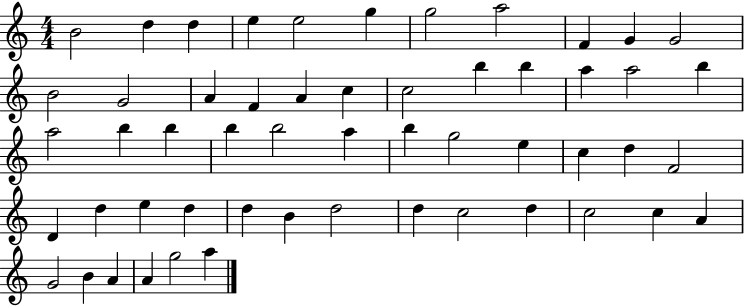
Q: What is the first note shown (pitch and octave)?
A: B4